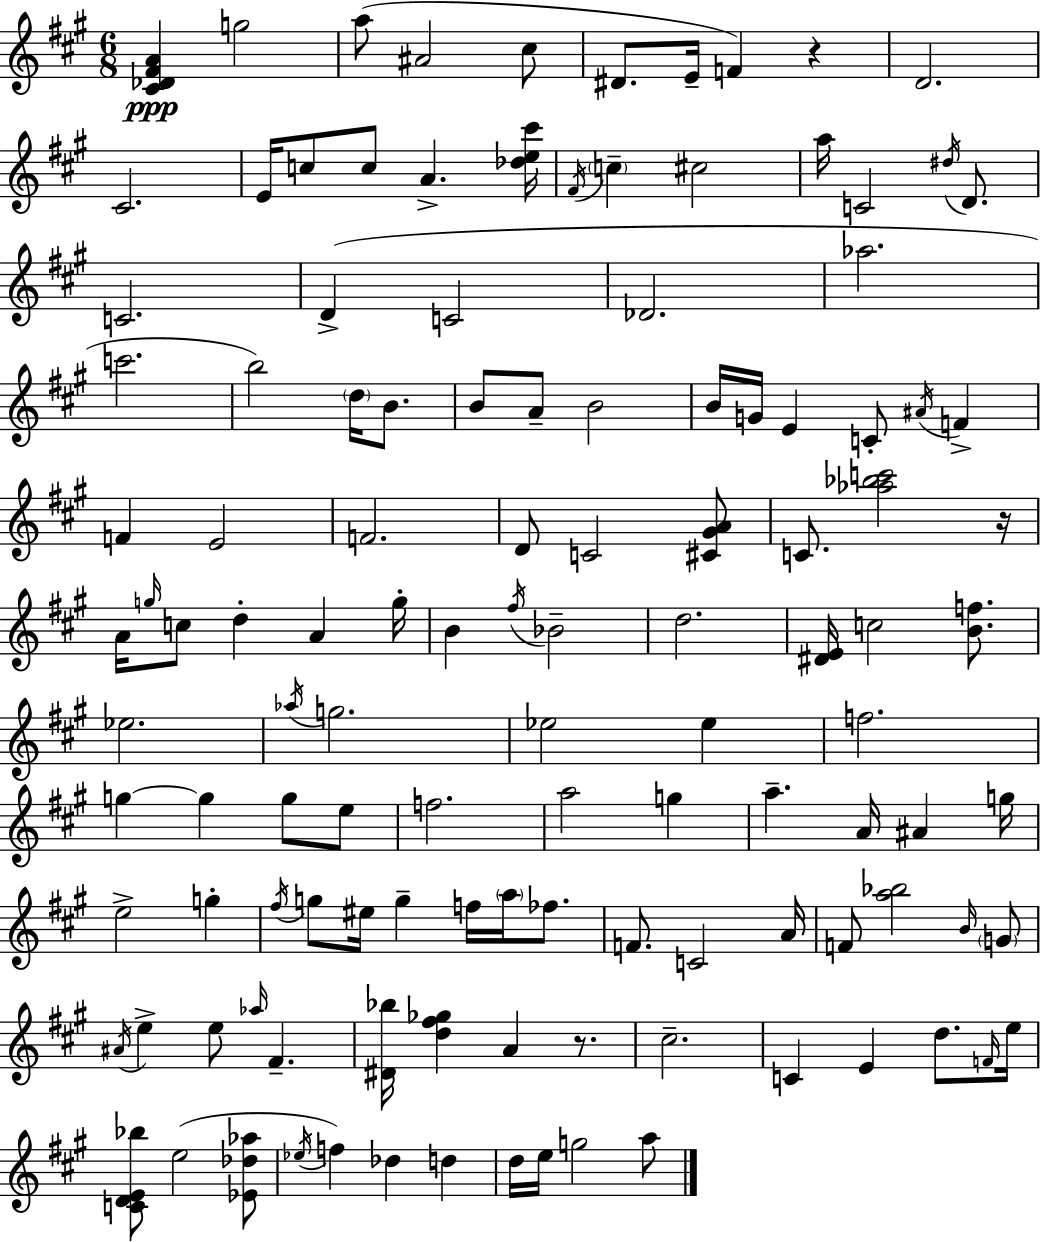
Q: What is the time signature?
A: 6/8